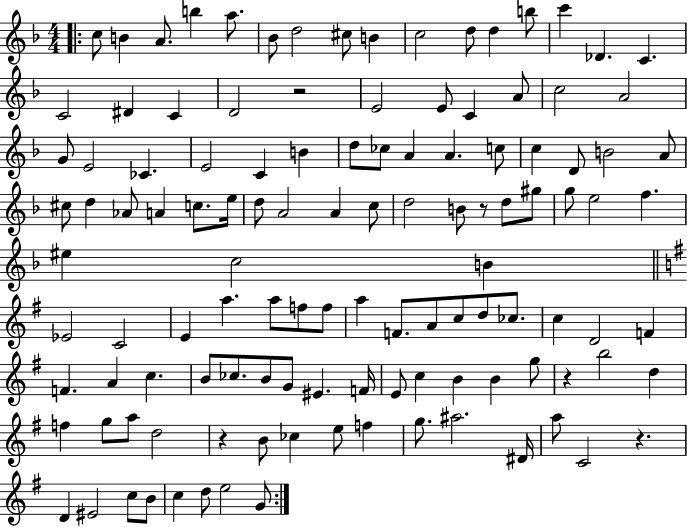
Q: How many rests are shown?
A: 5